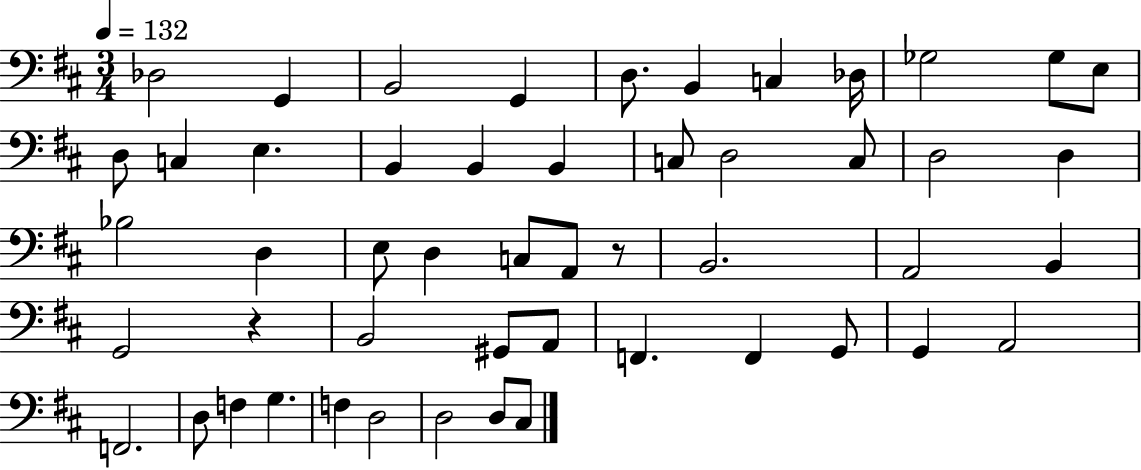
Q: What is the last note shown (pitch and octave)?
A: C#3